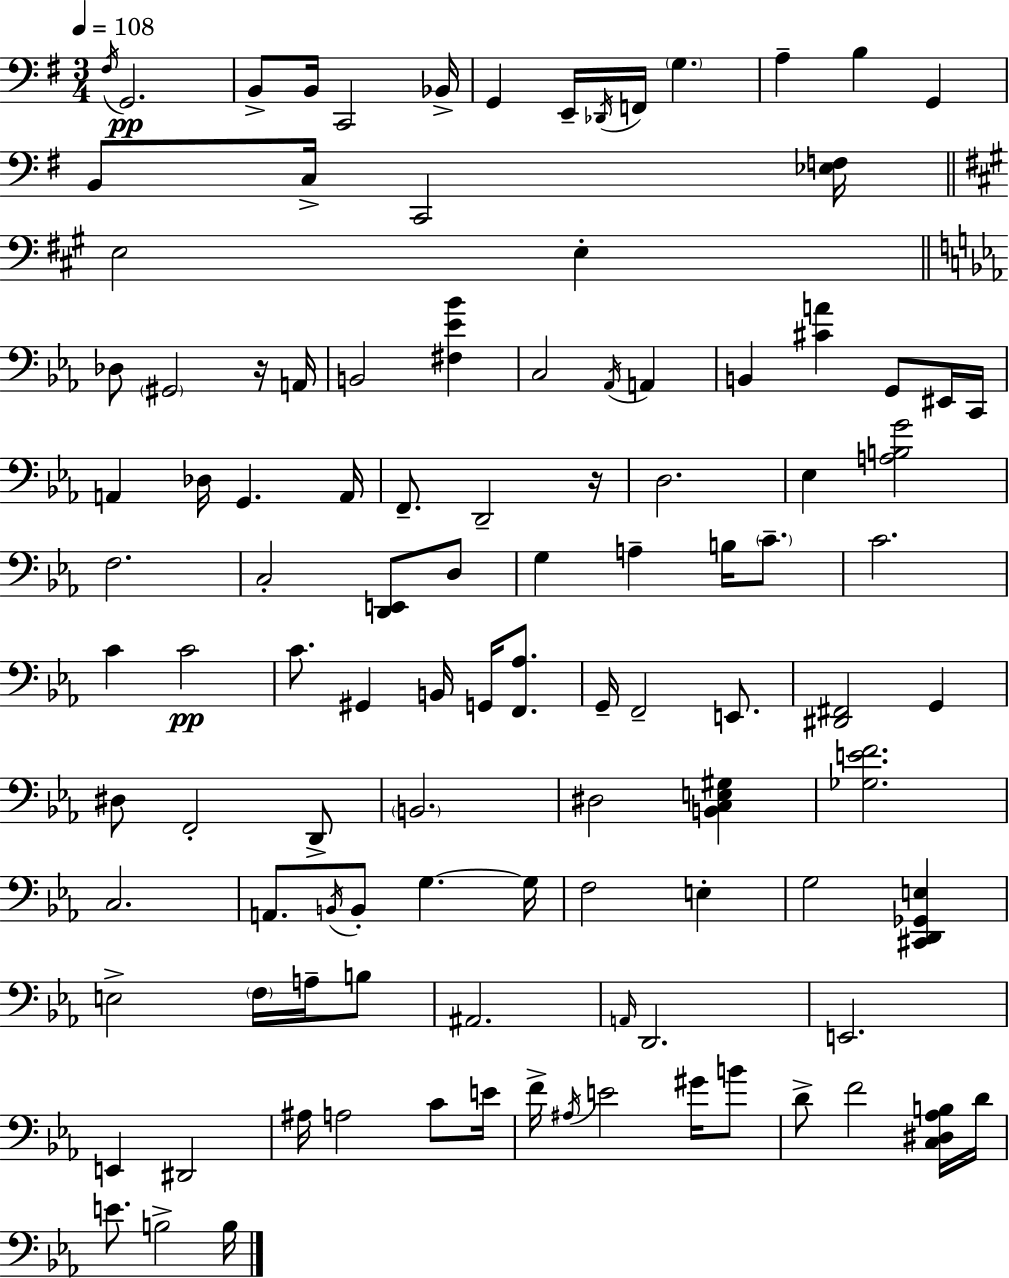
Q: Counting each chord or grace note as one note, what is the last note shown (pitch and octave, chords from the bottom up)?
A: B3